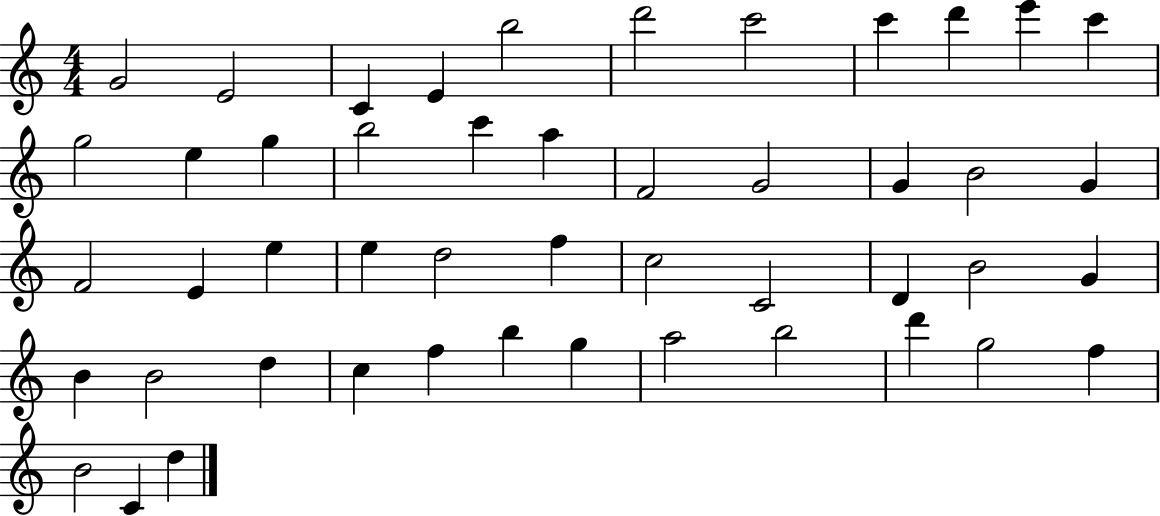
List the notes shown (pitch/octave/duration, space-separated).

G4/h E4/h C4/q E4/q B5/h D6/h C6/h C6/q D6/q E6/q C6/q G5/h E5/q G5/q B5/h C6/q A5/q F4/h G4/h G4/q B4/h G4/q F4/h E4/q E5/q E5/q D5/h F5/q C5/h C4/h D4/q B4/h G4/q B4/q B4/h D5/q C5/q F5/q B5/q G5/q A5/h B5/h D6/q G5/h F5/q B4/h C4/q D5/q